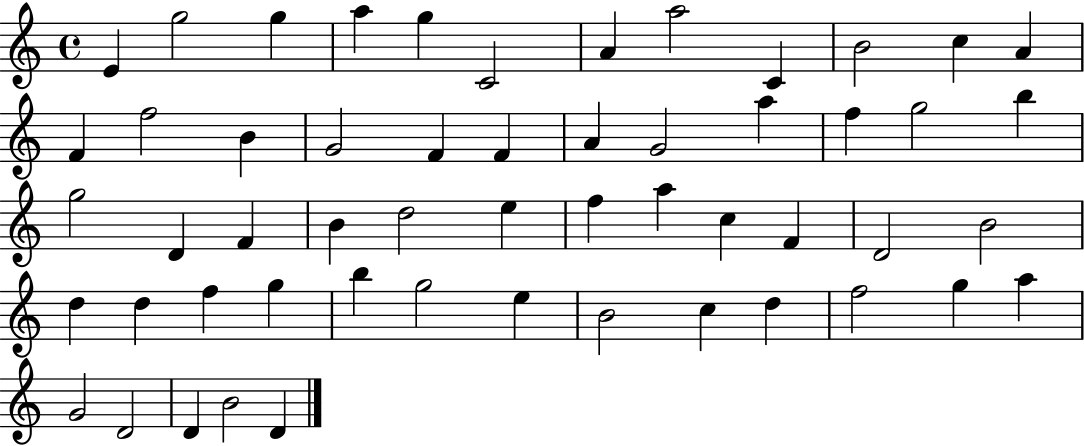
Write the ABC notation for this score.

X:1
T:
M:C
L:1/8
K:C
E2 g4 g2 | a2 g2 C4 | A2 a4 C2 | B4 c2 A2 |
F2 f4 B2 | G4 F2 F2 | A2 G4 a2 | f2 g4 b2 |
g4 D2 F2 | B2 d4 e2 | f2 a2 c2 F2 | D4 B4 |
d2 d2 f2 g2 | b2 g4 e2 | B4 c2 d2 | f4 g2 a2 |
G4 D4 | D2 B4 D2 |]